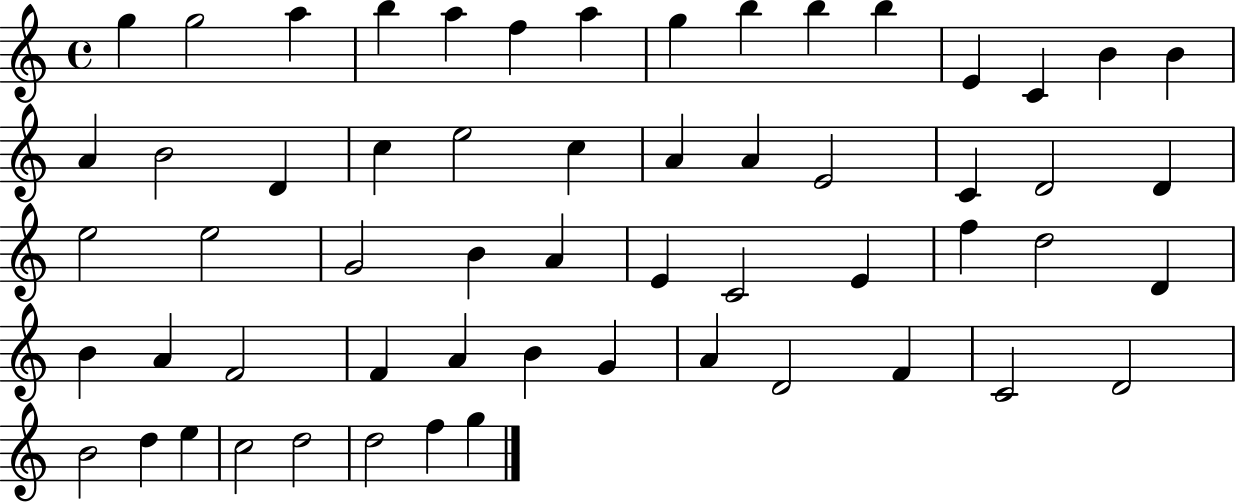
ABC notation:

X:1
T:
M:C
L:1/8
K:C
g2 g4 a2 | b2 a2 f2 a2 | g2 b2 b2 b2 | E2 C2 B2 B2 |
A2 B4 D2 | c2 e4 c2 | A2 A2 E4 | C2 D4 D2 |
e4 e4 | G4 B2 A2 | E2 C4 E2 | f2 d4 D2 |
B2 A2 F4 | F2 A2 B2 G2 | A2 D4 F2 | C4 D4 |
B4 d2 e2 | c4 d4 | d4 f2 g2 |]